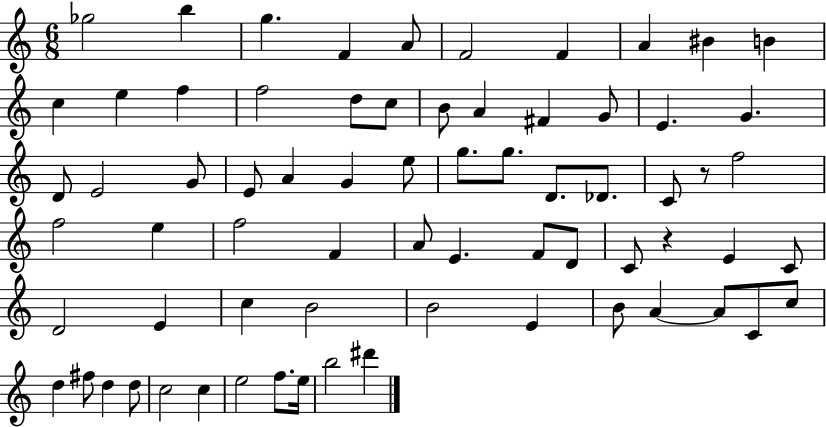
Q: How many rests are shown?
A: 2